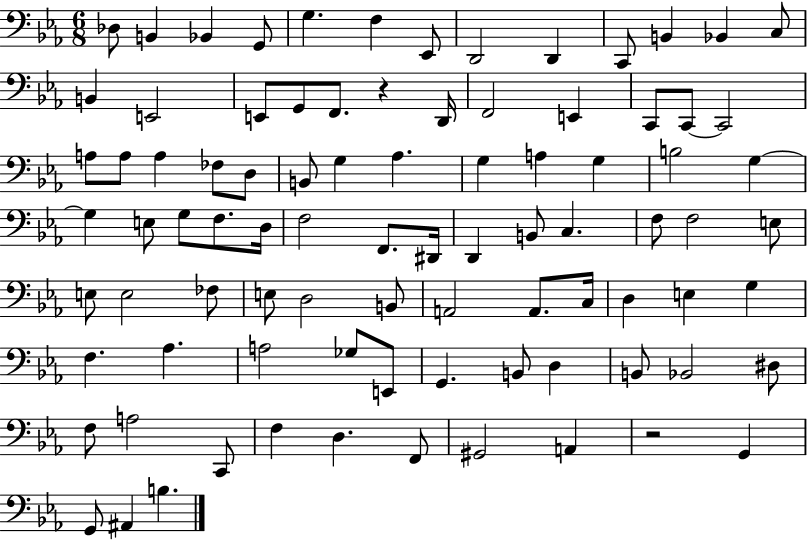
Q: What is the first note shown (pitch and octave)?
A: Db3